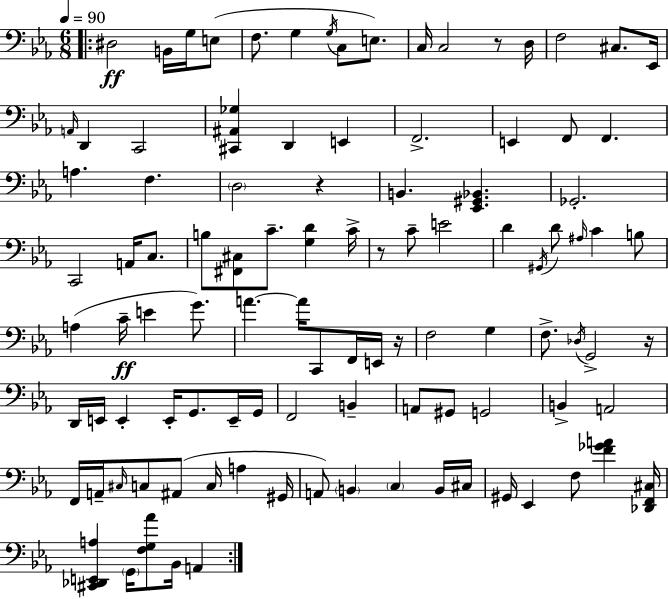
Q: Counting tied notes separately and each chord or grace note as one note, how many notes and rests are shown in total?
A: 103